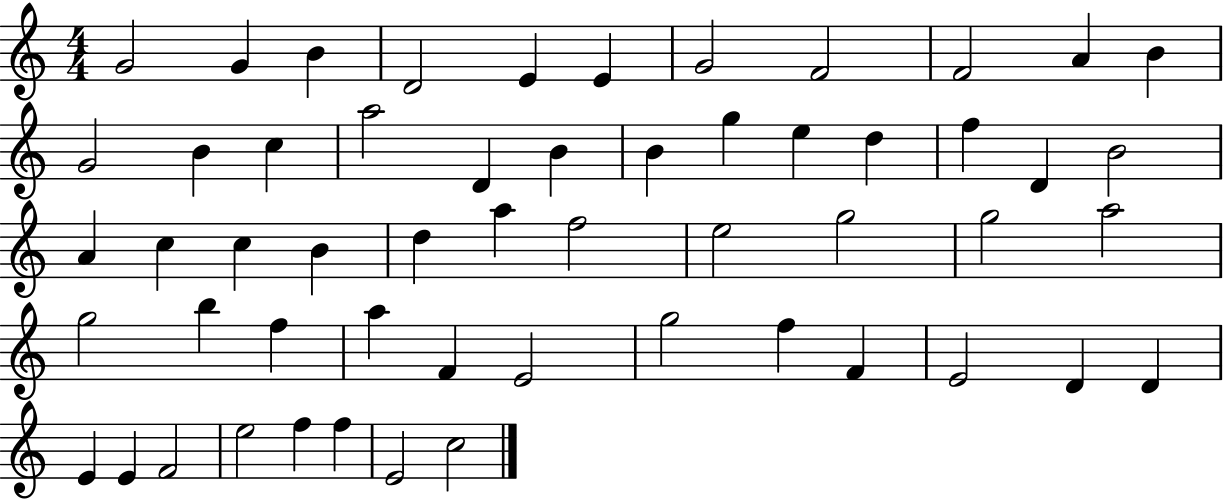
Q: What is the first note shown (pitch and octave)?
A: G4